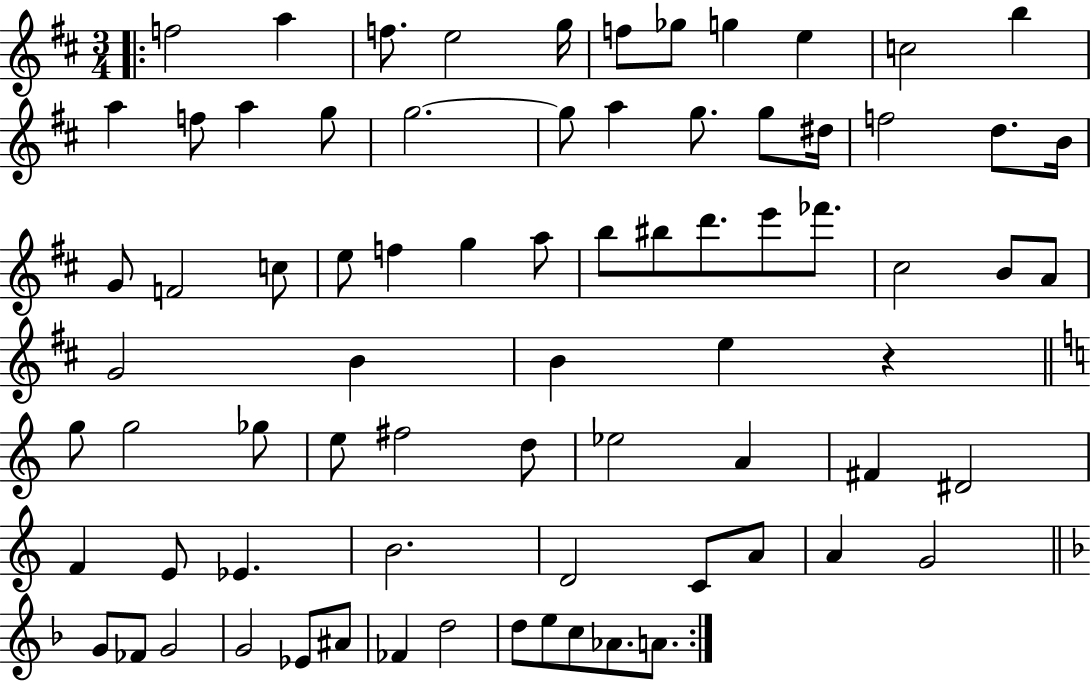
{
  \clef treble
  \numericTimeSignature
  \time 3/4
  \key d \major
  \repeat volta 2 { \bar ".|:" f''2 a''4 | f''8. e''2 g''16 | f''8 ges''8 g''4 e''4 | c''2 b''4 | \break a''4 f''8 a''4 g''8 | g''2.~ | g''8 a''4 g''8. g''8 dis''16 | f''2 d''8. b'16 | \break g'8 f'2 c''8 | e''8 f''4 g''4 a''8 | b''8 bis''8 d'''8. e'''8 fes'''8. | cis''2 b'8 a'8 | \break g'2 b'4 | b'4 e''4 r4 | \bar "||" \break \key a \minor g''8 g''2 ges''8 | e''8 fis''2 d''8 | ees''2 a'4 | fis'4 dis'2 | \break f'4 e'8 ees'4. | b'2. | d'2 c'8 a'8 | a'4 g'2 | \break \bar "||" \break \key f \major g'8 fes'8 g'2 | g'2 ees'8 ais'8 | fes'4 d''2 | d''8 e''8 c''8 aes'8. a'8. | \break }
}